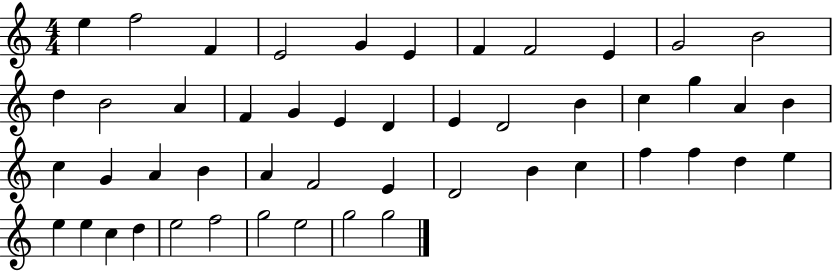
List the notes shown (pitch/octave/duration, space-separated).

E5/q F5/h F4/q E4/h G4/q E4/q F4/q F4/h E4/q G4/h B4/h D5/q B4/h A4/q F4/q G4/q E4/q D4/q E4/q D4/h B4/q C5/q G5/q A4/q B4/q C5/q G4/q A4/q B4/q A4/q F4/h E4/q D4/h B4/q C5/q F5/q F5/q D5/q E5/q E5/q E5/q C5/q D5/q E5/h F5/h G5/h E5/h G5/h G5/h